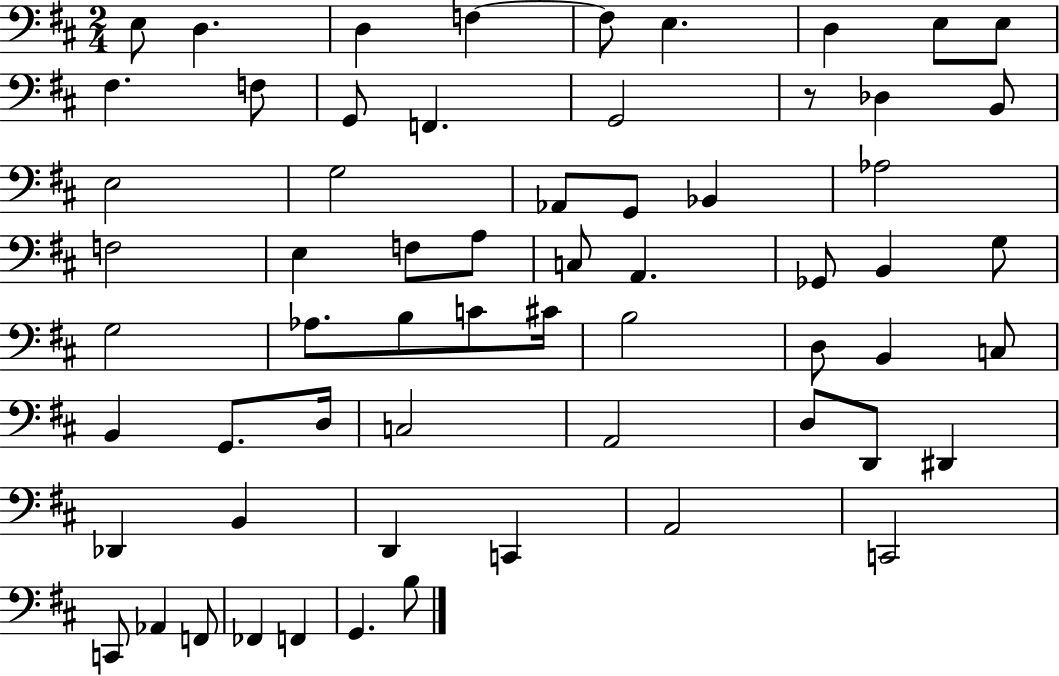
E3/e D3/q. D3/q F3/q F3/e E3/q. D3/q E3/e E3/e F#3/q. F3/e G2/e F2/q. G2/h R/e Db3/q B2/e E3/h G3/h Ab2/e G2/e Bb2/q Ab3/h F3/h E3/q F3/e A3/e C3/e A2/q. Gb2/e B2/q G3/e G3/h Ab3/e. B3/e C4/e C#4/s B3/h D3/e B2/q C3/e B2/q G2/e. D3/s C3/h A2/h D3/e D2/e D#2/q Db2/q B2/q D2/q C2/q A2/h C2/h C2/e Ab2/q F2/e Fb2/q F2/q G2/q. B3/e